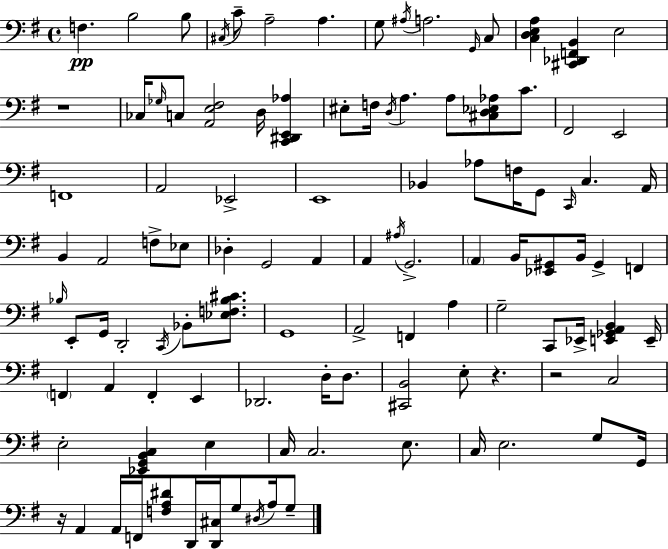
X:1
T:
M:C
L:1/8
K:G clef=bass
!pp!=F,3 B,4 B, | {/^C,/2} !tenuto!=C !tenuto!A,4 A,3 | G, {/^A,/2} =A,6 {G,,/2} C, | [C,D,E,A,]2 [^C,,_D,,=F,,B,,]2 E,4 |
z8 | _C,/2 {_G,/2} =C, [A,,E,F,]4 D,/2 [=C,,^D,,E,,_A,]2 | .^E, =F,/2 {/D,/2} A,3 A, [^C,D,_E,_A,] =C3/2 | F,,4 E,,4 |
=F,,8 | A,,4 !accent!_E,,4 | E,,8 | _B,,2 _A, =F,/2 G,, {C,,/2} C,3 =A,,/2 |
B,,2 A,,4 !accent!=F, _E, | ._D,2 G,,4 A,,2 | A,,2 {/^A,/2} !accent!G,,6 | A,,2 B,,/2 [_E,,^G,,] B,,/2 !accent!^G,,2 =F,,2 |
{_B,/2} .E,, G,,/2 .D,,4 {/C,,/2} ._B,, [_E,=F,_B,^C]3/2 | G,,8 | !accent!A,,4 =F,,2 A,2 | !tenuto!G,4 C,, !accent!_E,,/2 [=E,,_G,,A,,B,,]2 !tenuto!=E,,/2 |
=F,,2 A,,2 .=F,,2 E,,2 | _D,,6 .=D,/2 =D,3/2 | [^C,,B,,]4 .E, z3 | z4 C,4 |
.E,4 [_E,,G,,B,,C,]2 =E,2 | C,/2 C,6 E,3/2 | C,/2 E,6 G, G,,/2 | z/2 A,,2 A,,/2 =F,,/2 [=F,A,^D] =D,,/2 [=D,,^C,]/2 G, {/^D,/2} A,/2 !tenuto!G, |]